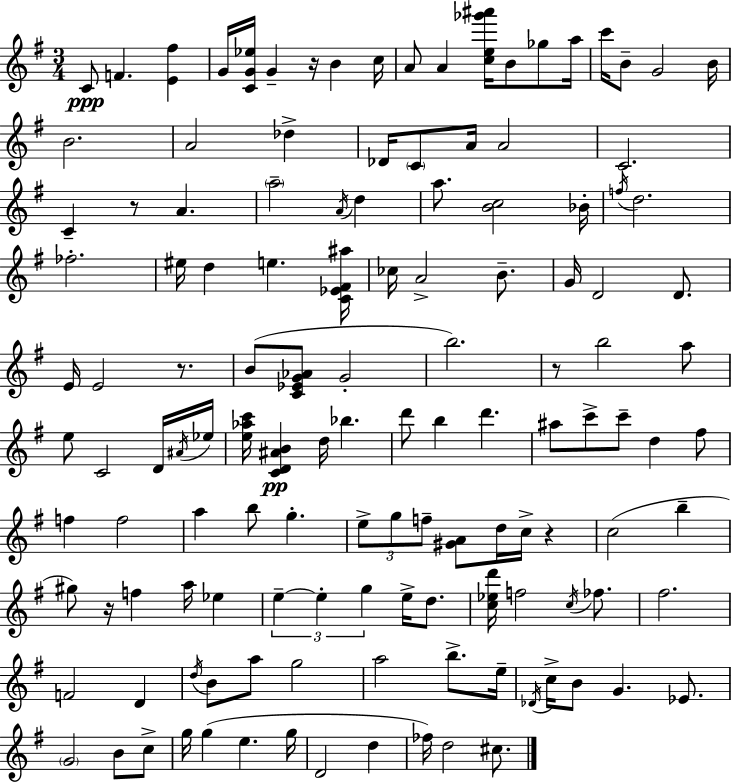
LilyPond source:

{
  \clef treble
  \numericTimeSignature
  \time 3/4
  \key e \minor
  c'8\ppp f'4. <e' fis''>4 | g'16 <c' g' ees''>16 g'4-- r16 b'4 c''16 | a'8 a'4 <c'' e'' ges''' ais'''>16 b'8 ges''8 a''16 | c'''16 b'8-- g'2 b'16 | \break b'2. | a'2 des''4-> | des'16 \parenthesize c'8 a'16 a'2 | c'2. | \break c'4-- r8 a'4. | \parenthesize a''2-- \acciaccatura { a'16 } d''4 | a''8. <b' c''>2 bes'16-. | \acciaccatura { f''16 } d''2. | \break fes''2.-. | eis''16 d''4 e''4. <c' ees' fis' ais''>16 | ces''16 a'2-> b'8.-- | g'16 d'2 d'8. | \break e'16 e'2 r8. | b'8( <c' ees' g' aes'>8 g'2-. | b''2.) | r8 b''2 a''8 | \break e''8 c'2 d'16 \acciaccatura { ais'16 } ees''16 | <e'' aes'' c'''>16 <c' d' ais' b'>4\pp d''16 bes''4. | d'''8 b''4 d'''4. | ais''8 c'''8-> c'''8-- d''4 fis''8 | \break f''4 f''2 | a''4 b''8 g''4.-. | \tuplet 3/2 { e''8-> g''8 f''8-- } <gis' a'>8 d''16 c''16-> r4 | c''2( b''4-- | \break gis''8) r16 f''4 a''16 ees''4 | \tuplet 3/2 { e''4--~ e''4-. g''4 } e''16-> d''8. | <c'' ees'' d'''>16 f''2 \acciaccatura { c''16 } fes''8. | fis''2. | \break f'2 d'4 | \acciaccatura { d''16 } b'8 a''8 g''2 | a''2 b''8.-> e''16-- | \acciaccatura { des'16 } c''16-> b'8 g'4. ees'8. | \break \parenthesize g'2 b'8 c''8-> | g''16 g''4( e''4. g''16 | d'2 d''4 | fes''16) d''2 cis''8. | \break \bar "|."
}